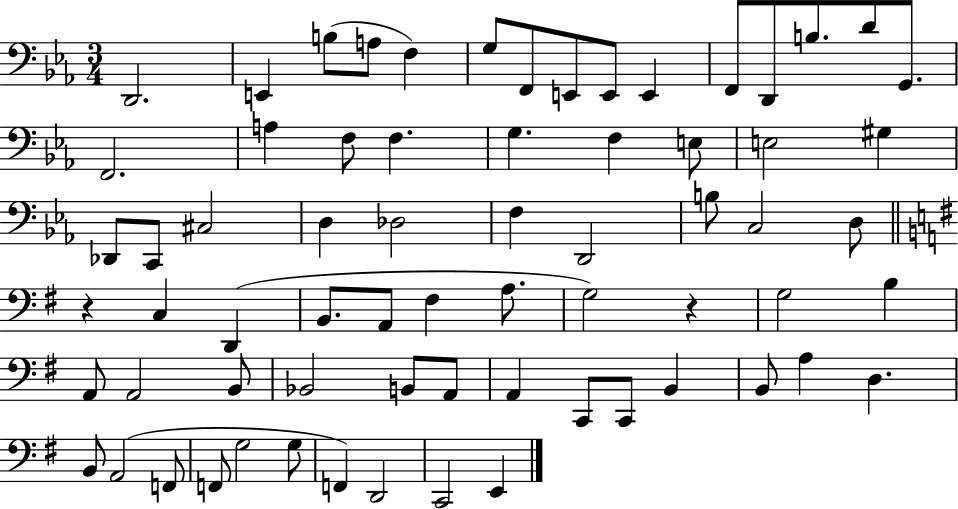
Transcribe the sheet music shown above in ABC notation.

X:1
T:
M:3/4
L:1/8
K:Eb clef=bass
D,,6 | =E,,2 (=B, =A, F,2) | G, F,, =E,, =E,, =E,,2 | F,, D,, =B,3/2 D G,,3/2 |
F,,6 | =A,2 F, F,3 | G,3 F,2 =E, | =E,4 ^G,2 |
_D,, C,, ^C,4 | D,2 _D,4 | F,2 D,,4 | =B, C,4 D, ||
K:G clef=bass
z2 C,2 (D,,2 | B,,3/2 A,, F,2 A,3/2 | G,4) z2 | G,4 B,2 |
A,, A,,4 B,, | _B,,4 =B,, A,, | A,,2 C,, C,, B,,2 | B,, A,2 D,3 |
B,, (A,,4 =F,, | =F,, G,4 G, | =F,,2) D,,4 | C,,4 E,,2 |]